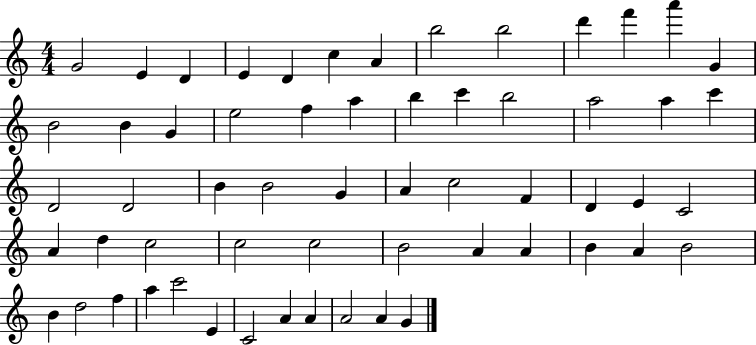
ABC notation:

X:1
T:
M:4/4
L:1/8
K:C
G4 E2 D2 | E2 D2 c2 A2 | b4 b4 | d'2 f'2 a'2 G2 |
B4 B2 G2 | e4 f2 a2 | b2 c'2 b4 | a4 a2 c'2 |
D4 D4 | B2 B4 G2 | A2 c4 F2 | D2 E2 C4 |
A2 d2 c4 | c4 c4 | B4 A2 A2 | B2 A2 B4 |
B2 d4 f2 | a2 c'4 E2 | C4 A2 A2 | A4 A2 G2 |]